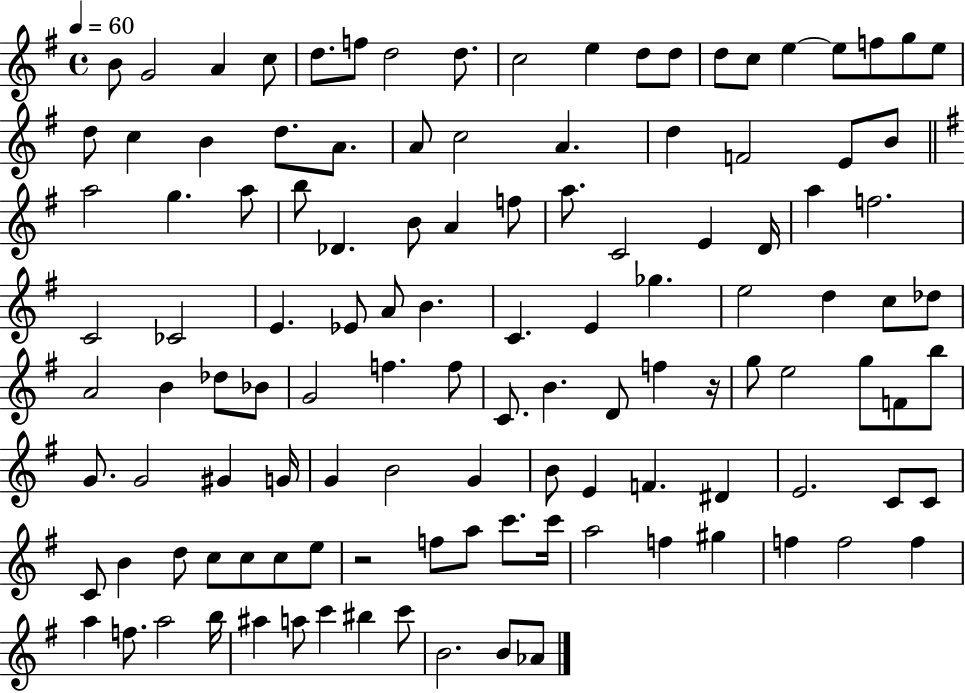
B4/e G4/h A4/q C5/e D5/e. F5/e D5/h D5/e. C5/h E5/q D5/e D5/e D5/e C5/e E5/q E5/e F5/e G5/e E5/e D5/e C5/q B4/q D5/e. A4/e. A4/e C5/h A4/q. D5/q F4/h E4/e B4/e A5/h G5/q. A5/e B5/e Db4/q. B4/e A4/q F5/e A5/e. C4/h E4/q D4/s A5/q F5/h. C4/h Cb4/h E4/q. Eb4/e A4/e B4/q. C4/q. E4/q Gb5/q. E5/h D5/q C5/e Db5/e A4/h B4/q Db5/e Bb4/e G4/h F5/q. F5/e C4/e. B4/q. D4/e F5/q R/s G5/e E5/h G5/e F4/e B5/e G4/e. G4/h G#4/q G4/s G4/q B4/h G4/q B4/e E4/q F4/q. D#4/q E4/h. C4/e C4/e C4/e B4/q D5/e C5/e C5/e C5/e E5/e R/h F5/e A5/e C6/e. C6/s A5/h F5/q G#5/q F5/q F5/h F5/q A5/q F5/e. A5/h B5/s A#5/q A5/e C6/q B#5/q C6/e B4/h. B4/e Ab4/e